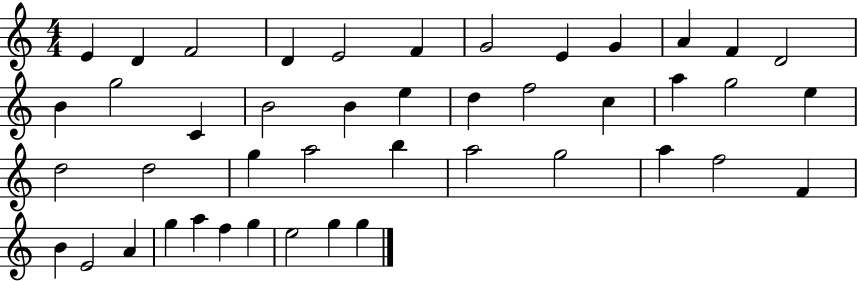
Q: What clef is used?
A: treble